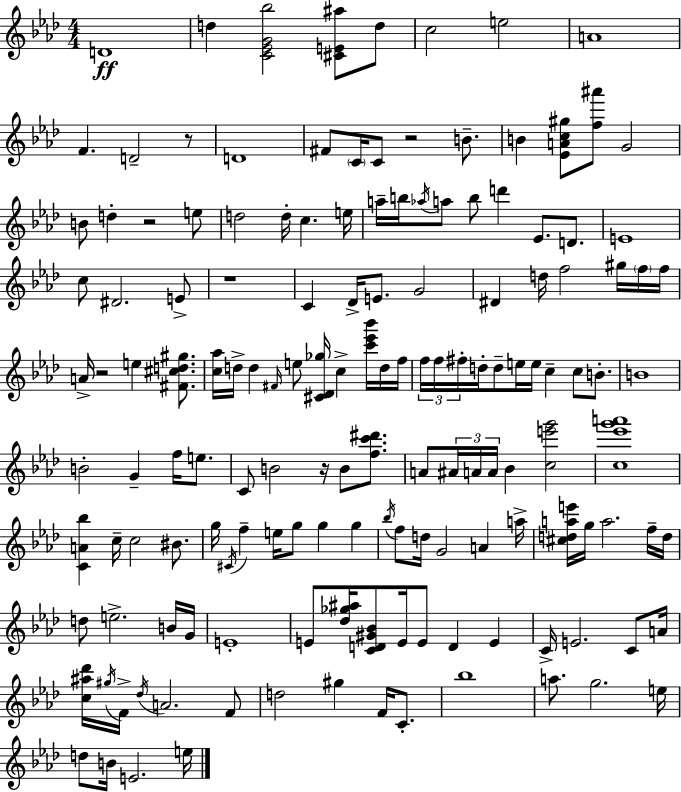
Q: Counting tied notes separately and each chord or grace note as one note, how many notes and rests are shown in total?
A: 149